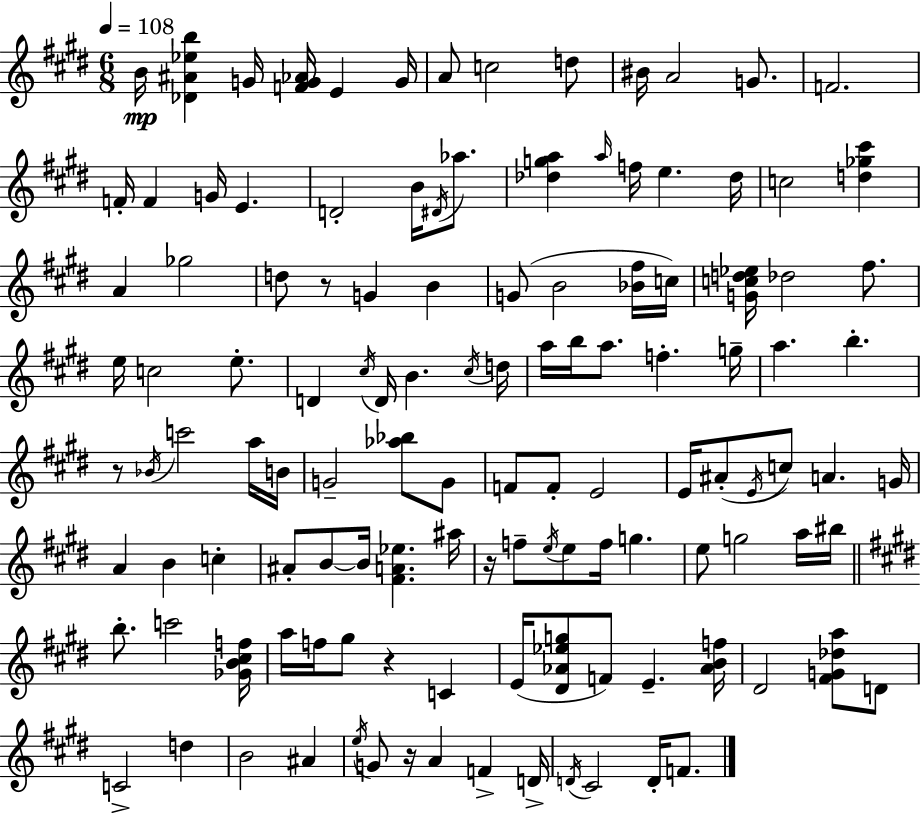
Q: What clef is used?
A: treble